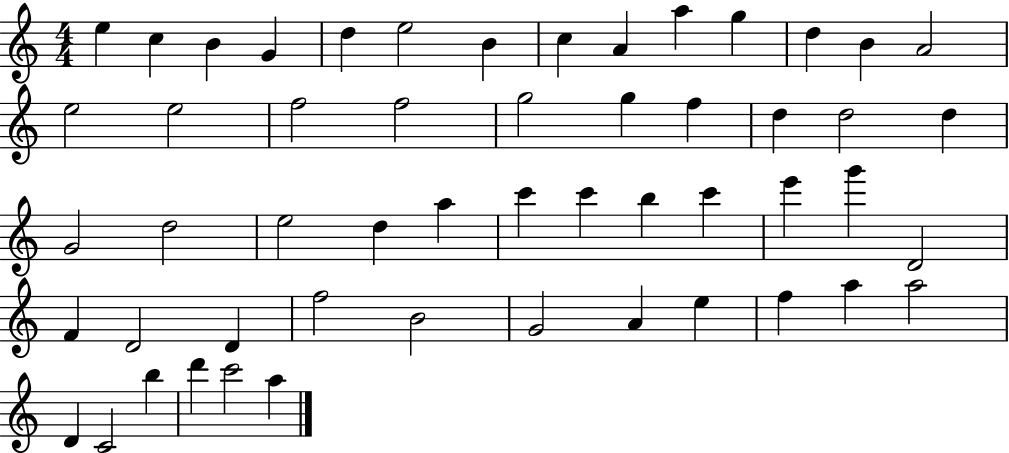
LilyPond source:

{
  \clef treble
  \numericTimeSignature
  \time 4/4
  \key c \major
  e''4 c''4 b'4 g'4 | d''4 e''2 b'4 | c''4 a'4 a''4 g''4 | d''4 b'4 a'2 | \break e''2 e''2 | f''2 f''2 | g''2 g''4 f''4 | d''4 d''2 d''4 | \break g'2 d''2 | e''2 d''4 a''4 | c'''4 c'''4 b''4 c'''4 | e'''4 g'''4 d'2 | \break f'4 d'2 d'4 | f''2 b'2 | g'2 a'4 e''4 | f''4 a''4 a''2 | \break d'4 c'2 b''4 | d'''4 c'''2 a''4 | \bar "|."
}